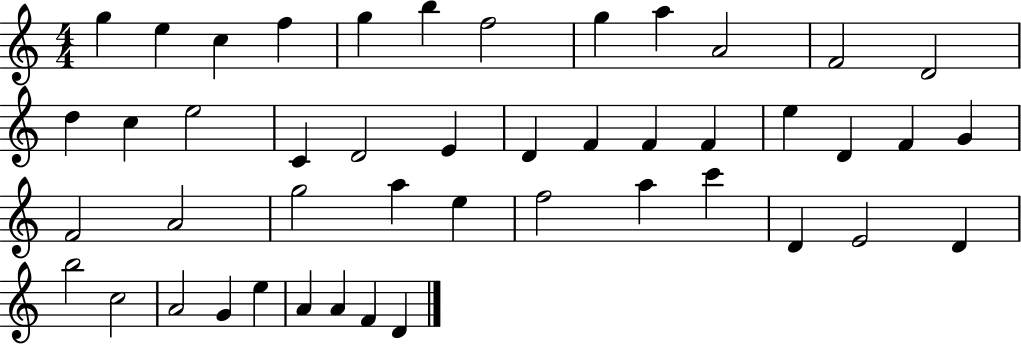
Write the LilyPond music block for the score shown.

{
  \clef treble
  \numericTimeSignature
  \time 4/4
  \key c \major
  g''4 e''4 c''4 f''4 | g''4 b''4 f''2 | g''4 a''4 a'2 | f'2 d'2 | \break d''4 c''4 e''2 | c'4 d'2 e'4 | d'4 f'4 f'4 f'4 | e''4 d'4 f'4 g'4 | \break f'2 a'2 | g''2 a''4 e''4 | f''2 a''4 c'''4 | d'4 e'2 d'4 | \break b''2 c''2 | a'2 g'4 e''4 | a'4 a'4 f'4 d'4 | \bar "|."
}